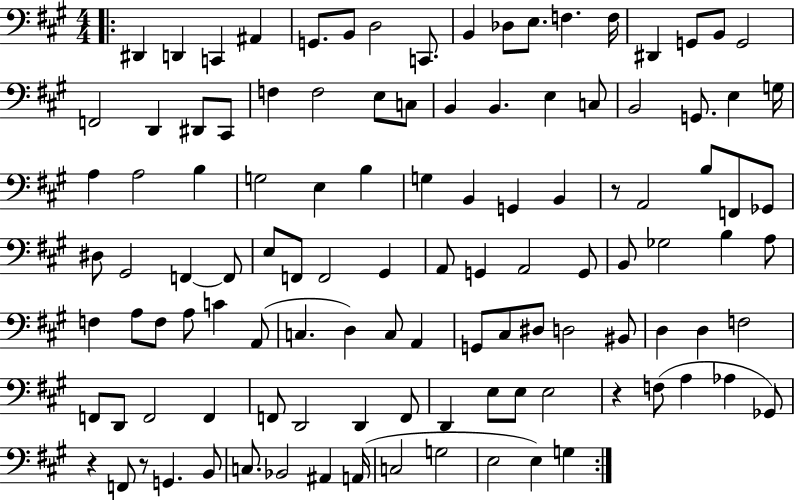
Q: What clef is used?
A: bass